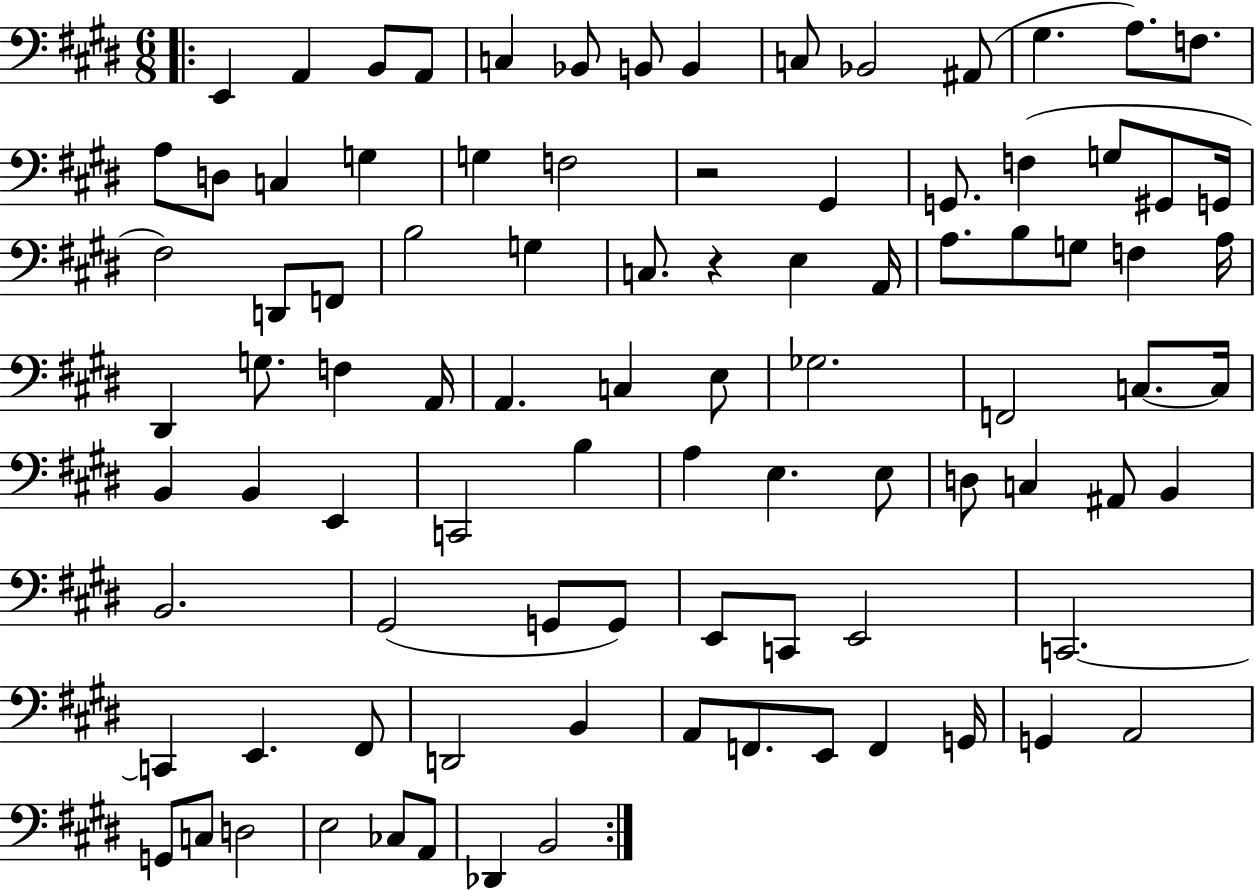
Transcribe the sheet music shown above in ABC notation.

X:1
T:
M:6/8
L:1/8
K:E clef=bass
|: E,,2 A,,2 B,, A,, | =C,2 _B,, =B,, =B,,2 | =C, _B,,4 (^A,, | G,3 A,3/2) =F,3/2 |
A, =D, =C,2 =G,2 | =G,2 =F,4 | z4 G,,2 | =G,,3/2 (=F,2 =G, ^G,, =G,,/2 |
F,4) =D,, =F,, | B,4 =G,2 | =C,3/2 z2 E,2 A,,/2 | A,3/2 B, =G, =F,2 A,/2 |
D,,2 =G,3/2 =F,2 A,,/2 | A,,3 =C,2 E, | _G,6 | =F,,4 =C,3/2- =C,/2 |
B,,2 B,,2 E,,2 | =C,,4 B,2 | A,2 E,3 E, | =D, =C,2 ^A,, B,,2 |
B,,6 | (G,,4 =G,, =G,,) | E,, =C,, E,,4 | =C,,6- |
=C,,2 E,,3 F,, | =D,,4 B,,2 | A,, =F,,3/2 E,, =F,,2 =G,,/2 | =G,,2 A,,4 |
=G,, =C, =D,4 | E,4 _C, A,, | _D,,2 B,,4 :|